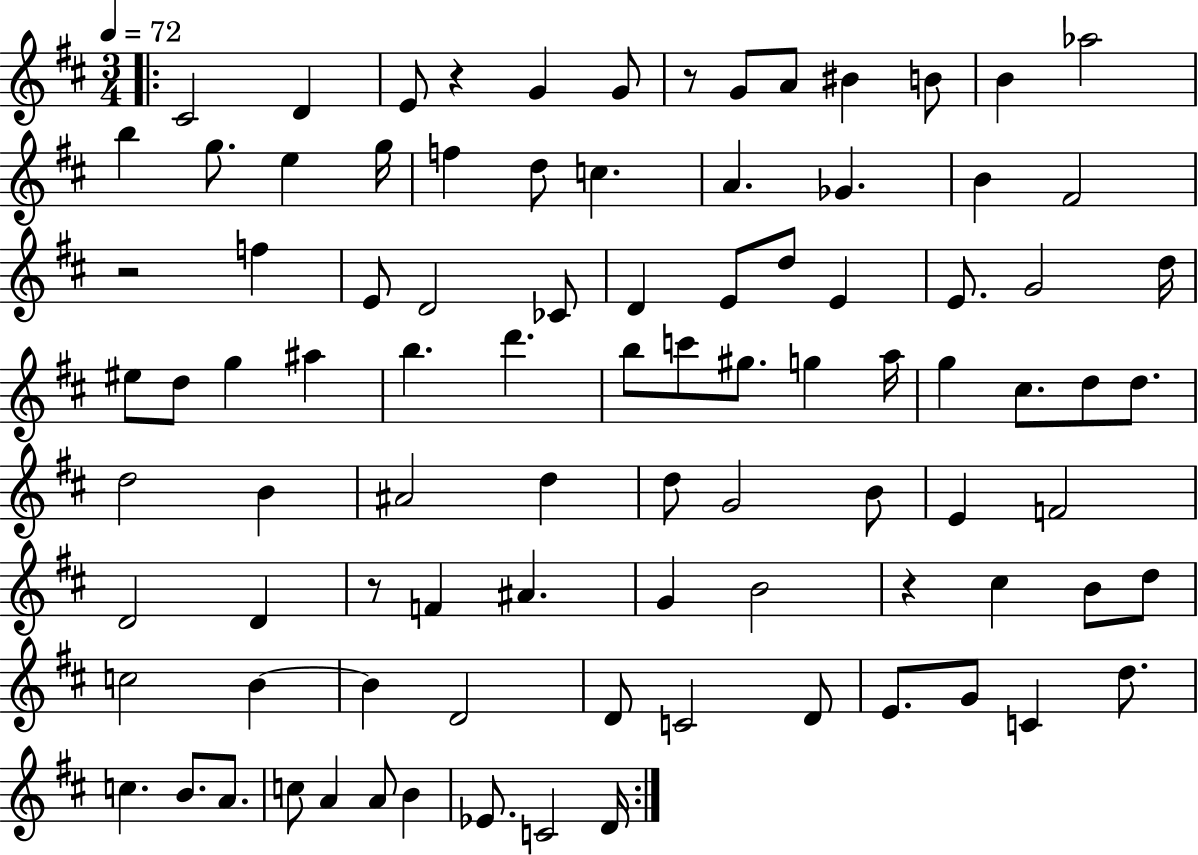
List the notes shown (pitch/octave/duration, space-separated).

C#4/h D4/q E4/e R/q G4/q G4/e R/e G4/e A4/e B#4/q B4/e B4/q Ab5/h B5/q G5/e. E5/q G5/s F5/q D5/e C5/q. A4/q. Gb4/q. B4/q F#4/h R/h F5/q E4/e D4/h Cb4/e D4/q E4/e D5/e E4/q E4/e. G4/h D5/s E#5/e D5/e G5/q A#5/q B5/q. D6/q. B5/e C6/e G#5/e. G5/q A5/s G5/q C#5/e. D5/e D5/e. D5/h B4/q A#4/h D5/q D5/e G4/h B4/e E4/q F4/h D4/h D4/q R/e F4/q A#4/q. G4/q B4/h R/q C#5/q B4/e D5/e C5/h B4/q B4/q D4/h D4/e C4/h D4/e E4/e. G4/e C4/q D5/e. C5/q. B4/e. A4/e. C5/e A4/q A4/e B4/q Eb4/e. C4/h D4/s